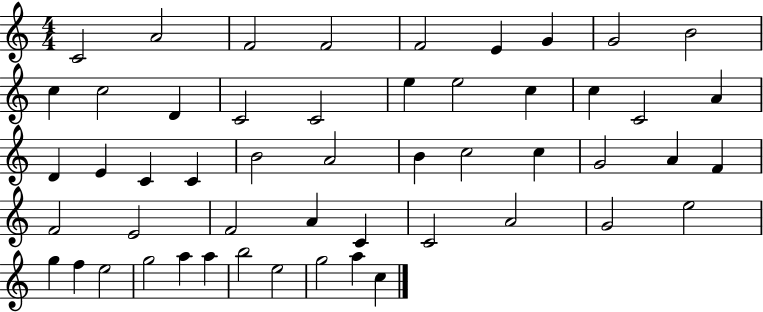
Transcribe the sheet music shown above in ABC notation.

X:1
T:
M:4/4
L:1/8
K:C
C4 A4 | F4 F4 | F4 E2 G2 | G4 B4 |
c2 c4 D2 | C4 C4 | e2 e4 c2 | c2 C4 A2 |
D2 E2 C2 C2 | B4 A4 | B2 c4 c2 | G4 A2 F2 |
F4 E4 | F4 A2 C2 | C4 A4 | G4 e4 |
g2 f2 e4 | g4 a2 a2 | b4 e4 | g4 a2 c2 |]